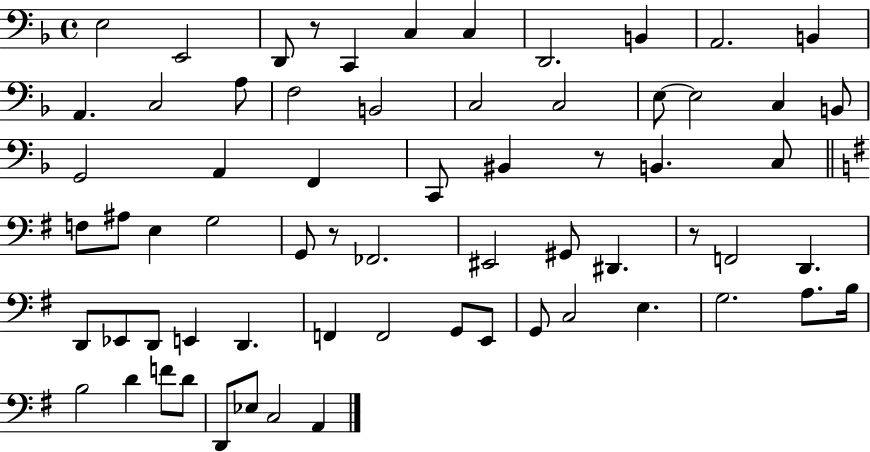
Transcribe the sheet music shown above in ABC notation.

X:1
T:
M:C
L:1/8
K:F clef=bass
E,4 E,,4 | D,, z C,,2 C,2 C,2 | D,,6 =B,,2 | A,,6 =B,,2 |
A,,3 C,4 A, | F,4 =B,,4 | C,4 C,4 | E,- E,4 C,2 =B,, |
G,,4 A,,2 F,,2 | C,, ^B,,2 z =B,,3 C, ||
K:Em clef=bass
=F, ^A, E,2 G,4 | G,, z _F,,6 | ^E,,4 ^G,, ^D,,3 | z =F,,4 D,,3 |
D,, _E,, D,, =E,,2 D,,3 | =F,,2 =F,,4 G,, E,, | G,, C,4 E,3 | G,6 A,3/2 B,/2 |
B,4 D2 =F D | D,, _E, C,4 A,,2 |]